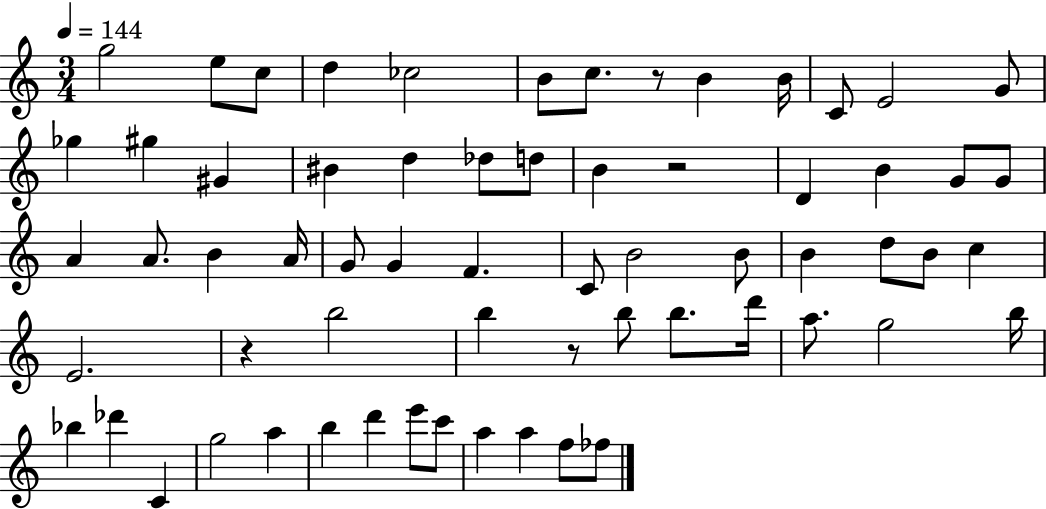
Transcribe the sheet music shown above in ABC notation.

X:1
T:
M:3/4
L:1/8
Q:1/4=144
K:C
g4 e c | d2 _c4 | B c3/2 z B2 B/2 | C E4 G |
_g2 ^g2 ^G2 | ^B2 d2 _d =d | B2 z4 | D2 B2 G G |
A2 A3/2 B2 A/2 | G G2 F3 | C B4 B | B2 d B c2 |
E6 | z2 b4 | b2 z b b3/2 d'/2 | a3/2 g4 b/2 |
_b2 _d'2 C2 | g4 a2 | b2 d'2 e' c' | a2 a2 f _f |]